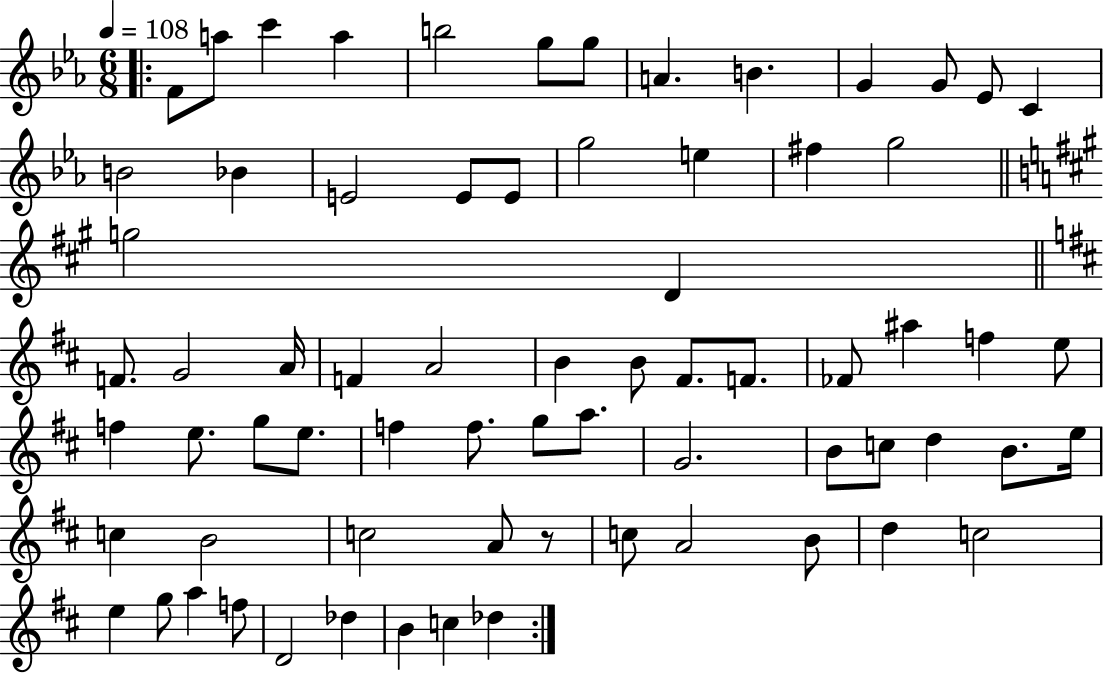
F4/e A5/e C6/q A5/q B5/h G5/e G5/e A4/q. B4/q. G4/q G4/e Eb4/e C4/q B4/h Bb4/q E4/h E4/e E4/e G5/h E5/q F#5/q G5/h G5/h D4/q F4/e. G4/h A4/s F4/q A4/h B4/q B4/e F#4/e. F4/e. Fb4/e A#5/q F5/q E5/e F5/q E5/e. G5/e E5/e. F5/q F5/e. G5/e A5/e. G4/h. B4/e C5/e D5/q B4/e. E5/s C5/q B4/h C5/h A4/e R/e C5/e A4/h B4/e D5/q C5/h E5/q G5/e A5/q F5/e D4/h Db5/q B4/q C5/q Db5/q